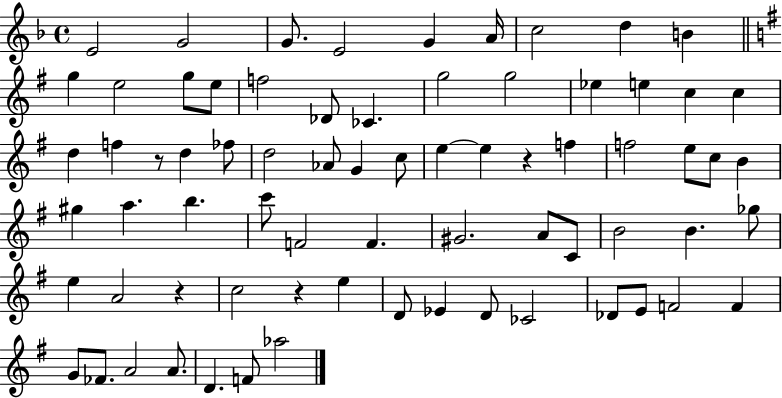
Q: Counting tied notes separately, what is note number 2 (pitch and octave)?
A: G4